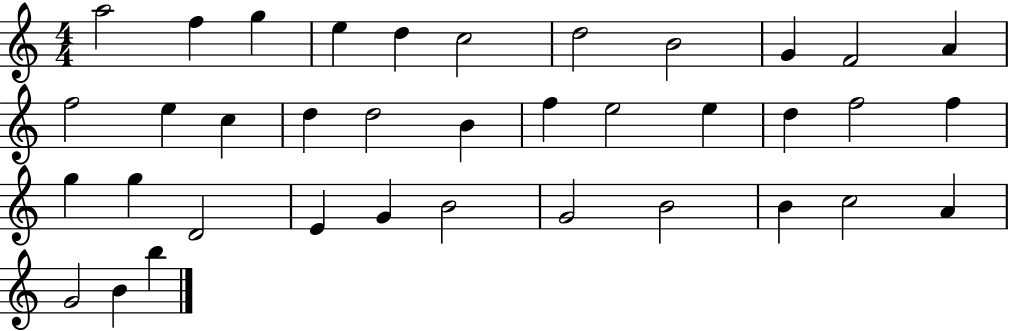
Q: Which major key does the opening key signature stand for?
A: C major